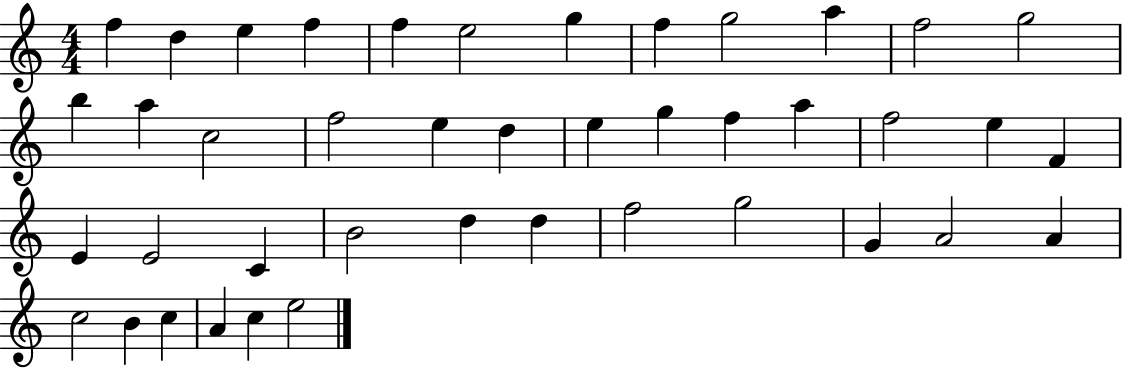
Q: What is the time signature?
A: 4/4